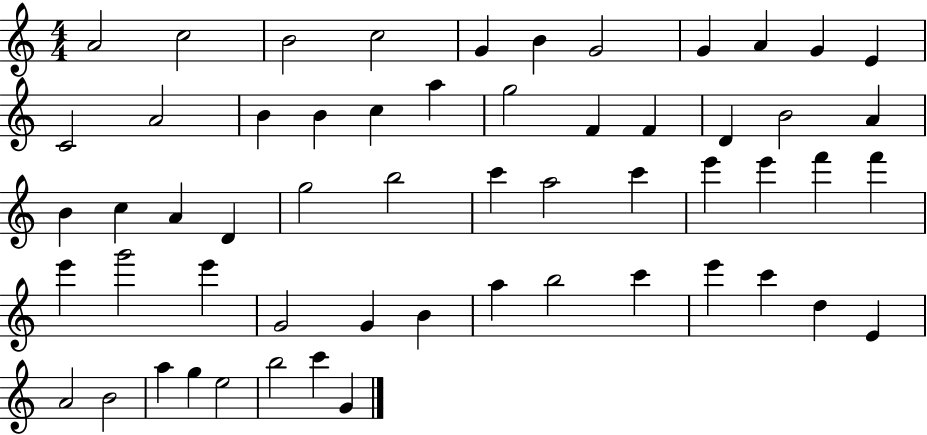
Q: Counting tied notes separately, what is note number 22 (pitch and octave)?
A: B4